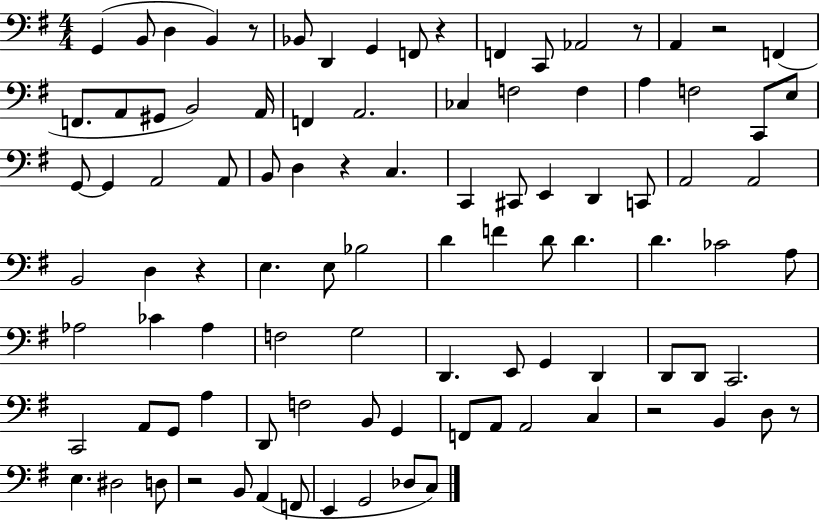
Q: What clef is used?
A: bass